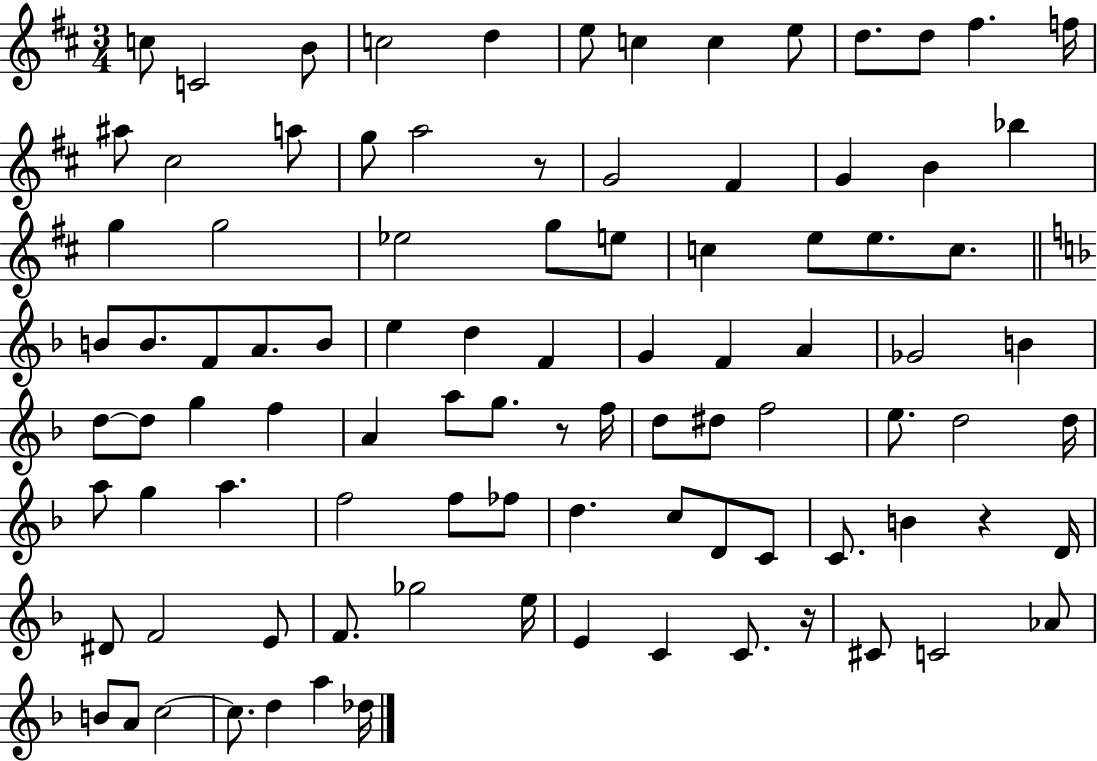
{
  \clef treble
  \numericTimeSignature
  \time 3/4
  \key d \major
  c''8 c'2 b'8 | c''2 d''4 | e''8 c''4 c''4 e''8 | d''8. d''8 fis''4. f''16 | \break ais''8 cis''2 a''8 | g''8 a''2 r8 | g'2 fis'4 | g'4 b'4 bes''4 | \break g''4 g''2 | ees''2 g''8 e''8 | c''4 e''8 e''8. c''8. | \bar "||" \break \key d \minor b'8 b'8. f'8 a'8. b'8 | e''4 d''4 f'4 | g'4 f'4 a'4 | ges'2 b'4 | \break d''8~ d''8 g''4 f''4 | a'4 a''8 g''8. r8 f''16 | d''8 dis''8 f''2 | e''8. d''2 d''16 | \break a''8 g''4 a''4. | f''2 f''8 fes''8 | d''4. c''8 d'8 c'8 | c'8. b'4 r4 d'16 | \break dis'8 f'2 e'8 | f'8. ges''2 e''16 | e'4 c'4 c'8. r16 | cis'8 c'2 aes'8 | \break b'8 a'8 c''2~ | c''8. d''4 a''4 des''16 | \bar "|."
}